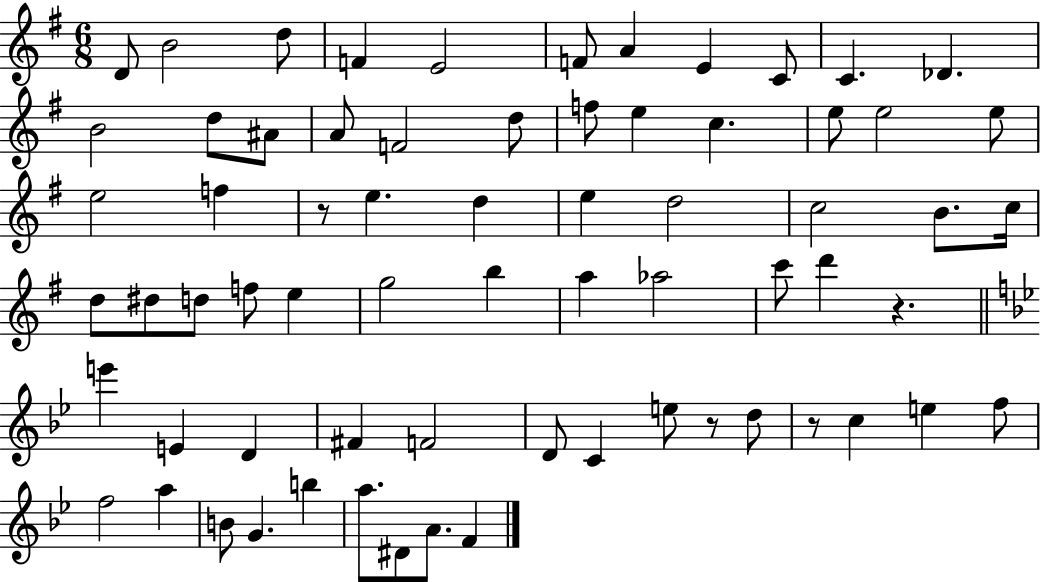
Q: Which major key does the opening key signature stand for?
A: G major